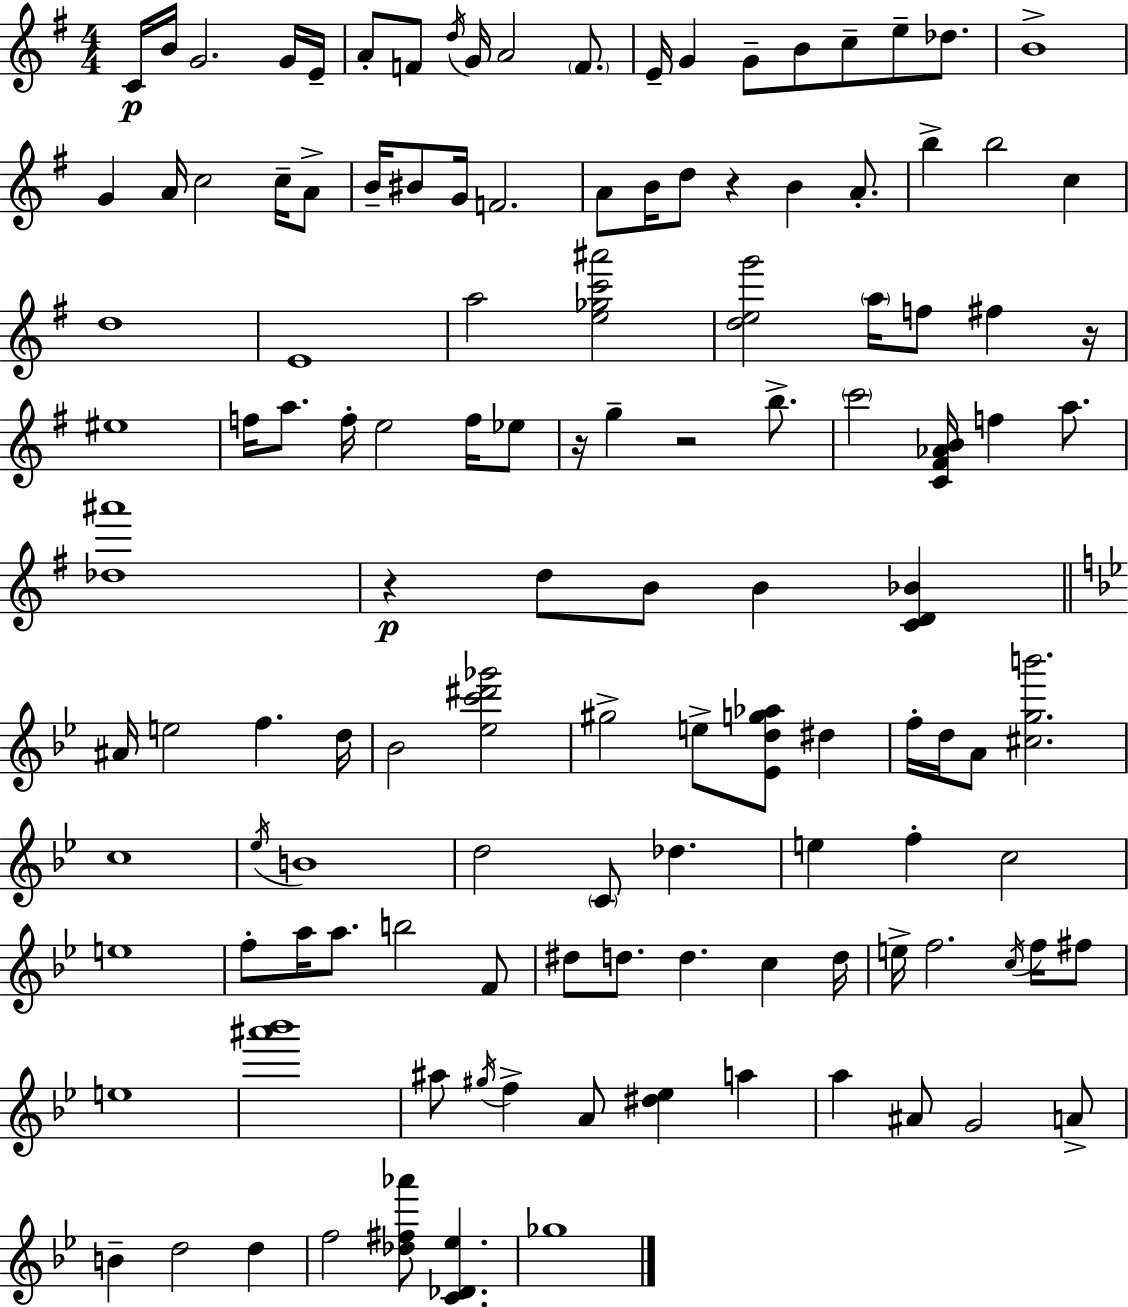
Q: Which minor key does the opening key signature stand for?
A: E minor